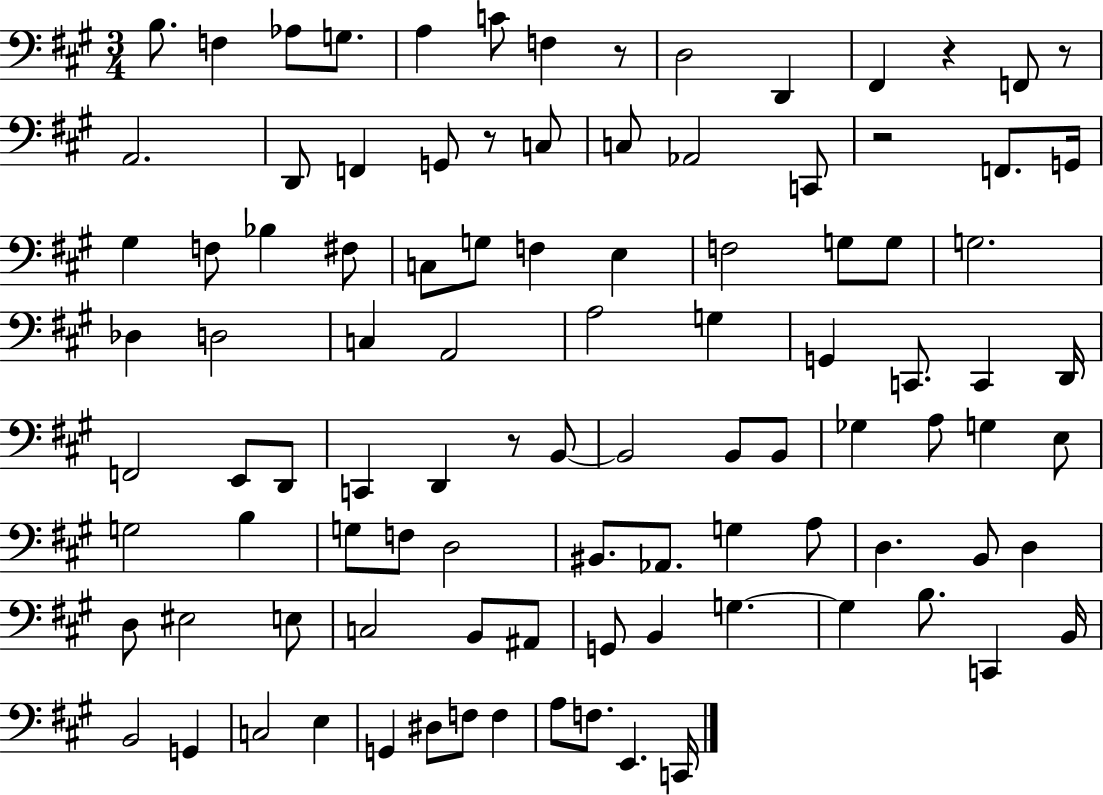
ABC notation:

X:1
T:
M:3/4
L:1/8
K:A clef=bass
B,3/2 =F,2 _A, =G,3/2 | A,2 =C =F,2 z | D,4 D,,2 | F,,2 z2 =F,, z |
A,,6 | D,, =F,,2 =G,, z =C, | =C, _A,,4 =C,, | z4 =F,,3/2 =G,,/2 |
G,2 =F, _B,2 ^F, | =C, =G, =F,2 E,2 | =F,4 =G, =G, | =G,6 |
_D,2 =D,4 | =C,2 A,,4 | A,4 =G,2 | =G,,2 =C,,3/2 =C,,2 D,,/2 |
=F,,4 E,, D,, | =C,,2 D,,2 z B,,- | B,,4 B,, B,, | _G,2 A, =G,2 E, |
=G,4 B,2 | =G, =F, D,4 | ^B,,3/2 _A,,3/2 =G,2 =A, | D,3 B,, D,2 |
D, ^E,4 =E, | =C,4 B,, ^A,, | =G,, B,,2 =G,3- | =G,2 B,3/2 =C,,2 B,,/2 |
B,,4 =G,,2 | =C,4 E,2 | =G,,2 ^D, =F, =F,2 | A, =F,3/2 E,,3 =C,,/2 |]